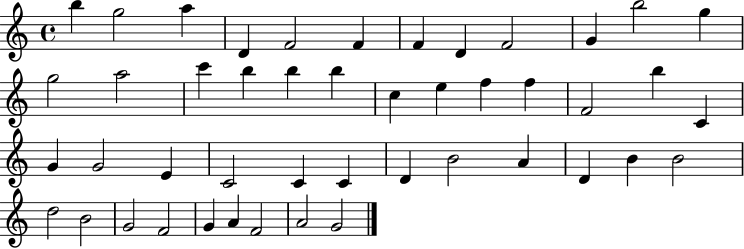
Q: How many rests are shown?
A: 0